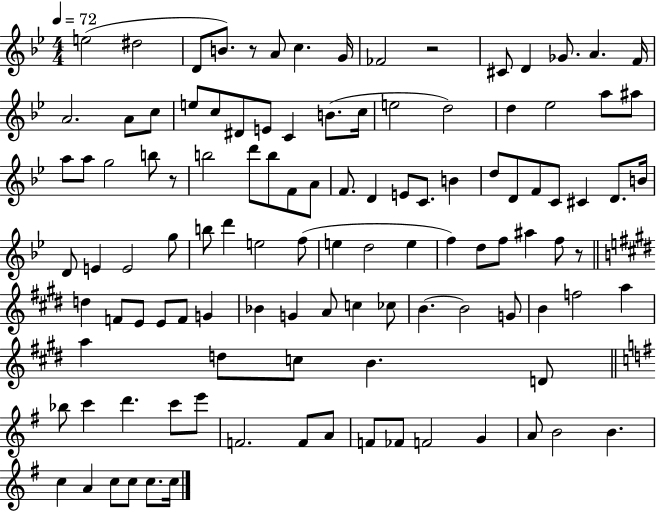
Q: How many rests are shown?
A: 4